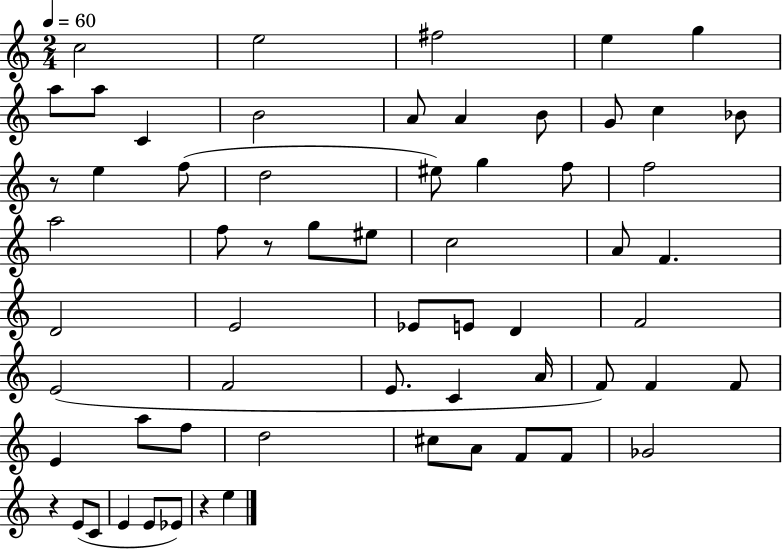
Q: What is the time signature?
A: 2/4